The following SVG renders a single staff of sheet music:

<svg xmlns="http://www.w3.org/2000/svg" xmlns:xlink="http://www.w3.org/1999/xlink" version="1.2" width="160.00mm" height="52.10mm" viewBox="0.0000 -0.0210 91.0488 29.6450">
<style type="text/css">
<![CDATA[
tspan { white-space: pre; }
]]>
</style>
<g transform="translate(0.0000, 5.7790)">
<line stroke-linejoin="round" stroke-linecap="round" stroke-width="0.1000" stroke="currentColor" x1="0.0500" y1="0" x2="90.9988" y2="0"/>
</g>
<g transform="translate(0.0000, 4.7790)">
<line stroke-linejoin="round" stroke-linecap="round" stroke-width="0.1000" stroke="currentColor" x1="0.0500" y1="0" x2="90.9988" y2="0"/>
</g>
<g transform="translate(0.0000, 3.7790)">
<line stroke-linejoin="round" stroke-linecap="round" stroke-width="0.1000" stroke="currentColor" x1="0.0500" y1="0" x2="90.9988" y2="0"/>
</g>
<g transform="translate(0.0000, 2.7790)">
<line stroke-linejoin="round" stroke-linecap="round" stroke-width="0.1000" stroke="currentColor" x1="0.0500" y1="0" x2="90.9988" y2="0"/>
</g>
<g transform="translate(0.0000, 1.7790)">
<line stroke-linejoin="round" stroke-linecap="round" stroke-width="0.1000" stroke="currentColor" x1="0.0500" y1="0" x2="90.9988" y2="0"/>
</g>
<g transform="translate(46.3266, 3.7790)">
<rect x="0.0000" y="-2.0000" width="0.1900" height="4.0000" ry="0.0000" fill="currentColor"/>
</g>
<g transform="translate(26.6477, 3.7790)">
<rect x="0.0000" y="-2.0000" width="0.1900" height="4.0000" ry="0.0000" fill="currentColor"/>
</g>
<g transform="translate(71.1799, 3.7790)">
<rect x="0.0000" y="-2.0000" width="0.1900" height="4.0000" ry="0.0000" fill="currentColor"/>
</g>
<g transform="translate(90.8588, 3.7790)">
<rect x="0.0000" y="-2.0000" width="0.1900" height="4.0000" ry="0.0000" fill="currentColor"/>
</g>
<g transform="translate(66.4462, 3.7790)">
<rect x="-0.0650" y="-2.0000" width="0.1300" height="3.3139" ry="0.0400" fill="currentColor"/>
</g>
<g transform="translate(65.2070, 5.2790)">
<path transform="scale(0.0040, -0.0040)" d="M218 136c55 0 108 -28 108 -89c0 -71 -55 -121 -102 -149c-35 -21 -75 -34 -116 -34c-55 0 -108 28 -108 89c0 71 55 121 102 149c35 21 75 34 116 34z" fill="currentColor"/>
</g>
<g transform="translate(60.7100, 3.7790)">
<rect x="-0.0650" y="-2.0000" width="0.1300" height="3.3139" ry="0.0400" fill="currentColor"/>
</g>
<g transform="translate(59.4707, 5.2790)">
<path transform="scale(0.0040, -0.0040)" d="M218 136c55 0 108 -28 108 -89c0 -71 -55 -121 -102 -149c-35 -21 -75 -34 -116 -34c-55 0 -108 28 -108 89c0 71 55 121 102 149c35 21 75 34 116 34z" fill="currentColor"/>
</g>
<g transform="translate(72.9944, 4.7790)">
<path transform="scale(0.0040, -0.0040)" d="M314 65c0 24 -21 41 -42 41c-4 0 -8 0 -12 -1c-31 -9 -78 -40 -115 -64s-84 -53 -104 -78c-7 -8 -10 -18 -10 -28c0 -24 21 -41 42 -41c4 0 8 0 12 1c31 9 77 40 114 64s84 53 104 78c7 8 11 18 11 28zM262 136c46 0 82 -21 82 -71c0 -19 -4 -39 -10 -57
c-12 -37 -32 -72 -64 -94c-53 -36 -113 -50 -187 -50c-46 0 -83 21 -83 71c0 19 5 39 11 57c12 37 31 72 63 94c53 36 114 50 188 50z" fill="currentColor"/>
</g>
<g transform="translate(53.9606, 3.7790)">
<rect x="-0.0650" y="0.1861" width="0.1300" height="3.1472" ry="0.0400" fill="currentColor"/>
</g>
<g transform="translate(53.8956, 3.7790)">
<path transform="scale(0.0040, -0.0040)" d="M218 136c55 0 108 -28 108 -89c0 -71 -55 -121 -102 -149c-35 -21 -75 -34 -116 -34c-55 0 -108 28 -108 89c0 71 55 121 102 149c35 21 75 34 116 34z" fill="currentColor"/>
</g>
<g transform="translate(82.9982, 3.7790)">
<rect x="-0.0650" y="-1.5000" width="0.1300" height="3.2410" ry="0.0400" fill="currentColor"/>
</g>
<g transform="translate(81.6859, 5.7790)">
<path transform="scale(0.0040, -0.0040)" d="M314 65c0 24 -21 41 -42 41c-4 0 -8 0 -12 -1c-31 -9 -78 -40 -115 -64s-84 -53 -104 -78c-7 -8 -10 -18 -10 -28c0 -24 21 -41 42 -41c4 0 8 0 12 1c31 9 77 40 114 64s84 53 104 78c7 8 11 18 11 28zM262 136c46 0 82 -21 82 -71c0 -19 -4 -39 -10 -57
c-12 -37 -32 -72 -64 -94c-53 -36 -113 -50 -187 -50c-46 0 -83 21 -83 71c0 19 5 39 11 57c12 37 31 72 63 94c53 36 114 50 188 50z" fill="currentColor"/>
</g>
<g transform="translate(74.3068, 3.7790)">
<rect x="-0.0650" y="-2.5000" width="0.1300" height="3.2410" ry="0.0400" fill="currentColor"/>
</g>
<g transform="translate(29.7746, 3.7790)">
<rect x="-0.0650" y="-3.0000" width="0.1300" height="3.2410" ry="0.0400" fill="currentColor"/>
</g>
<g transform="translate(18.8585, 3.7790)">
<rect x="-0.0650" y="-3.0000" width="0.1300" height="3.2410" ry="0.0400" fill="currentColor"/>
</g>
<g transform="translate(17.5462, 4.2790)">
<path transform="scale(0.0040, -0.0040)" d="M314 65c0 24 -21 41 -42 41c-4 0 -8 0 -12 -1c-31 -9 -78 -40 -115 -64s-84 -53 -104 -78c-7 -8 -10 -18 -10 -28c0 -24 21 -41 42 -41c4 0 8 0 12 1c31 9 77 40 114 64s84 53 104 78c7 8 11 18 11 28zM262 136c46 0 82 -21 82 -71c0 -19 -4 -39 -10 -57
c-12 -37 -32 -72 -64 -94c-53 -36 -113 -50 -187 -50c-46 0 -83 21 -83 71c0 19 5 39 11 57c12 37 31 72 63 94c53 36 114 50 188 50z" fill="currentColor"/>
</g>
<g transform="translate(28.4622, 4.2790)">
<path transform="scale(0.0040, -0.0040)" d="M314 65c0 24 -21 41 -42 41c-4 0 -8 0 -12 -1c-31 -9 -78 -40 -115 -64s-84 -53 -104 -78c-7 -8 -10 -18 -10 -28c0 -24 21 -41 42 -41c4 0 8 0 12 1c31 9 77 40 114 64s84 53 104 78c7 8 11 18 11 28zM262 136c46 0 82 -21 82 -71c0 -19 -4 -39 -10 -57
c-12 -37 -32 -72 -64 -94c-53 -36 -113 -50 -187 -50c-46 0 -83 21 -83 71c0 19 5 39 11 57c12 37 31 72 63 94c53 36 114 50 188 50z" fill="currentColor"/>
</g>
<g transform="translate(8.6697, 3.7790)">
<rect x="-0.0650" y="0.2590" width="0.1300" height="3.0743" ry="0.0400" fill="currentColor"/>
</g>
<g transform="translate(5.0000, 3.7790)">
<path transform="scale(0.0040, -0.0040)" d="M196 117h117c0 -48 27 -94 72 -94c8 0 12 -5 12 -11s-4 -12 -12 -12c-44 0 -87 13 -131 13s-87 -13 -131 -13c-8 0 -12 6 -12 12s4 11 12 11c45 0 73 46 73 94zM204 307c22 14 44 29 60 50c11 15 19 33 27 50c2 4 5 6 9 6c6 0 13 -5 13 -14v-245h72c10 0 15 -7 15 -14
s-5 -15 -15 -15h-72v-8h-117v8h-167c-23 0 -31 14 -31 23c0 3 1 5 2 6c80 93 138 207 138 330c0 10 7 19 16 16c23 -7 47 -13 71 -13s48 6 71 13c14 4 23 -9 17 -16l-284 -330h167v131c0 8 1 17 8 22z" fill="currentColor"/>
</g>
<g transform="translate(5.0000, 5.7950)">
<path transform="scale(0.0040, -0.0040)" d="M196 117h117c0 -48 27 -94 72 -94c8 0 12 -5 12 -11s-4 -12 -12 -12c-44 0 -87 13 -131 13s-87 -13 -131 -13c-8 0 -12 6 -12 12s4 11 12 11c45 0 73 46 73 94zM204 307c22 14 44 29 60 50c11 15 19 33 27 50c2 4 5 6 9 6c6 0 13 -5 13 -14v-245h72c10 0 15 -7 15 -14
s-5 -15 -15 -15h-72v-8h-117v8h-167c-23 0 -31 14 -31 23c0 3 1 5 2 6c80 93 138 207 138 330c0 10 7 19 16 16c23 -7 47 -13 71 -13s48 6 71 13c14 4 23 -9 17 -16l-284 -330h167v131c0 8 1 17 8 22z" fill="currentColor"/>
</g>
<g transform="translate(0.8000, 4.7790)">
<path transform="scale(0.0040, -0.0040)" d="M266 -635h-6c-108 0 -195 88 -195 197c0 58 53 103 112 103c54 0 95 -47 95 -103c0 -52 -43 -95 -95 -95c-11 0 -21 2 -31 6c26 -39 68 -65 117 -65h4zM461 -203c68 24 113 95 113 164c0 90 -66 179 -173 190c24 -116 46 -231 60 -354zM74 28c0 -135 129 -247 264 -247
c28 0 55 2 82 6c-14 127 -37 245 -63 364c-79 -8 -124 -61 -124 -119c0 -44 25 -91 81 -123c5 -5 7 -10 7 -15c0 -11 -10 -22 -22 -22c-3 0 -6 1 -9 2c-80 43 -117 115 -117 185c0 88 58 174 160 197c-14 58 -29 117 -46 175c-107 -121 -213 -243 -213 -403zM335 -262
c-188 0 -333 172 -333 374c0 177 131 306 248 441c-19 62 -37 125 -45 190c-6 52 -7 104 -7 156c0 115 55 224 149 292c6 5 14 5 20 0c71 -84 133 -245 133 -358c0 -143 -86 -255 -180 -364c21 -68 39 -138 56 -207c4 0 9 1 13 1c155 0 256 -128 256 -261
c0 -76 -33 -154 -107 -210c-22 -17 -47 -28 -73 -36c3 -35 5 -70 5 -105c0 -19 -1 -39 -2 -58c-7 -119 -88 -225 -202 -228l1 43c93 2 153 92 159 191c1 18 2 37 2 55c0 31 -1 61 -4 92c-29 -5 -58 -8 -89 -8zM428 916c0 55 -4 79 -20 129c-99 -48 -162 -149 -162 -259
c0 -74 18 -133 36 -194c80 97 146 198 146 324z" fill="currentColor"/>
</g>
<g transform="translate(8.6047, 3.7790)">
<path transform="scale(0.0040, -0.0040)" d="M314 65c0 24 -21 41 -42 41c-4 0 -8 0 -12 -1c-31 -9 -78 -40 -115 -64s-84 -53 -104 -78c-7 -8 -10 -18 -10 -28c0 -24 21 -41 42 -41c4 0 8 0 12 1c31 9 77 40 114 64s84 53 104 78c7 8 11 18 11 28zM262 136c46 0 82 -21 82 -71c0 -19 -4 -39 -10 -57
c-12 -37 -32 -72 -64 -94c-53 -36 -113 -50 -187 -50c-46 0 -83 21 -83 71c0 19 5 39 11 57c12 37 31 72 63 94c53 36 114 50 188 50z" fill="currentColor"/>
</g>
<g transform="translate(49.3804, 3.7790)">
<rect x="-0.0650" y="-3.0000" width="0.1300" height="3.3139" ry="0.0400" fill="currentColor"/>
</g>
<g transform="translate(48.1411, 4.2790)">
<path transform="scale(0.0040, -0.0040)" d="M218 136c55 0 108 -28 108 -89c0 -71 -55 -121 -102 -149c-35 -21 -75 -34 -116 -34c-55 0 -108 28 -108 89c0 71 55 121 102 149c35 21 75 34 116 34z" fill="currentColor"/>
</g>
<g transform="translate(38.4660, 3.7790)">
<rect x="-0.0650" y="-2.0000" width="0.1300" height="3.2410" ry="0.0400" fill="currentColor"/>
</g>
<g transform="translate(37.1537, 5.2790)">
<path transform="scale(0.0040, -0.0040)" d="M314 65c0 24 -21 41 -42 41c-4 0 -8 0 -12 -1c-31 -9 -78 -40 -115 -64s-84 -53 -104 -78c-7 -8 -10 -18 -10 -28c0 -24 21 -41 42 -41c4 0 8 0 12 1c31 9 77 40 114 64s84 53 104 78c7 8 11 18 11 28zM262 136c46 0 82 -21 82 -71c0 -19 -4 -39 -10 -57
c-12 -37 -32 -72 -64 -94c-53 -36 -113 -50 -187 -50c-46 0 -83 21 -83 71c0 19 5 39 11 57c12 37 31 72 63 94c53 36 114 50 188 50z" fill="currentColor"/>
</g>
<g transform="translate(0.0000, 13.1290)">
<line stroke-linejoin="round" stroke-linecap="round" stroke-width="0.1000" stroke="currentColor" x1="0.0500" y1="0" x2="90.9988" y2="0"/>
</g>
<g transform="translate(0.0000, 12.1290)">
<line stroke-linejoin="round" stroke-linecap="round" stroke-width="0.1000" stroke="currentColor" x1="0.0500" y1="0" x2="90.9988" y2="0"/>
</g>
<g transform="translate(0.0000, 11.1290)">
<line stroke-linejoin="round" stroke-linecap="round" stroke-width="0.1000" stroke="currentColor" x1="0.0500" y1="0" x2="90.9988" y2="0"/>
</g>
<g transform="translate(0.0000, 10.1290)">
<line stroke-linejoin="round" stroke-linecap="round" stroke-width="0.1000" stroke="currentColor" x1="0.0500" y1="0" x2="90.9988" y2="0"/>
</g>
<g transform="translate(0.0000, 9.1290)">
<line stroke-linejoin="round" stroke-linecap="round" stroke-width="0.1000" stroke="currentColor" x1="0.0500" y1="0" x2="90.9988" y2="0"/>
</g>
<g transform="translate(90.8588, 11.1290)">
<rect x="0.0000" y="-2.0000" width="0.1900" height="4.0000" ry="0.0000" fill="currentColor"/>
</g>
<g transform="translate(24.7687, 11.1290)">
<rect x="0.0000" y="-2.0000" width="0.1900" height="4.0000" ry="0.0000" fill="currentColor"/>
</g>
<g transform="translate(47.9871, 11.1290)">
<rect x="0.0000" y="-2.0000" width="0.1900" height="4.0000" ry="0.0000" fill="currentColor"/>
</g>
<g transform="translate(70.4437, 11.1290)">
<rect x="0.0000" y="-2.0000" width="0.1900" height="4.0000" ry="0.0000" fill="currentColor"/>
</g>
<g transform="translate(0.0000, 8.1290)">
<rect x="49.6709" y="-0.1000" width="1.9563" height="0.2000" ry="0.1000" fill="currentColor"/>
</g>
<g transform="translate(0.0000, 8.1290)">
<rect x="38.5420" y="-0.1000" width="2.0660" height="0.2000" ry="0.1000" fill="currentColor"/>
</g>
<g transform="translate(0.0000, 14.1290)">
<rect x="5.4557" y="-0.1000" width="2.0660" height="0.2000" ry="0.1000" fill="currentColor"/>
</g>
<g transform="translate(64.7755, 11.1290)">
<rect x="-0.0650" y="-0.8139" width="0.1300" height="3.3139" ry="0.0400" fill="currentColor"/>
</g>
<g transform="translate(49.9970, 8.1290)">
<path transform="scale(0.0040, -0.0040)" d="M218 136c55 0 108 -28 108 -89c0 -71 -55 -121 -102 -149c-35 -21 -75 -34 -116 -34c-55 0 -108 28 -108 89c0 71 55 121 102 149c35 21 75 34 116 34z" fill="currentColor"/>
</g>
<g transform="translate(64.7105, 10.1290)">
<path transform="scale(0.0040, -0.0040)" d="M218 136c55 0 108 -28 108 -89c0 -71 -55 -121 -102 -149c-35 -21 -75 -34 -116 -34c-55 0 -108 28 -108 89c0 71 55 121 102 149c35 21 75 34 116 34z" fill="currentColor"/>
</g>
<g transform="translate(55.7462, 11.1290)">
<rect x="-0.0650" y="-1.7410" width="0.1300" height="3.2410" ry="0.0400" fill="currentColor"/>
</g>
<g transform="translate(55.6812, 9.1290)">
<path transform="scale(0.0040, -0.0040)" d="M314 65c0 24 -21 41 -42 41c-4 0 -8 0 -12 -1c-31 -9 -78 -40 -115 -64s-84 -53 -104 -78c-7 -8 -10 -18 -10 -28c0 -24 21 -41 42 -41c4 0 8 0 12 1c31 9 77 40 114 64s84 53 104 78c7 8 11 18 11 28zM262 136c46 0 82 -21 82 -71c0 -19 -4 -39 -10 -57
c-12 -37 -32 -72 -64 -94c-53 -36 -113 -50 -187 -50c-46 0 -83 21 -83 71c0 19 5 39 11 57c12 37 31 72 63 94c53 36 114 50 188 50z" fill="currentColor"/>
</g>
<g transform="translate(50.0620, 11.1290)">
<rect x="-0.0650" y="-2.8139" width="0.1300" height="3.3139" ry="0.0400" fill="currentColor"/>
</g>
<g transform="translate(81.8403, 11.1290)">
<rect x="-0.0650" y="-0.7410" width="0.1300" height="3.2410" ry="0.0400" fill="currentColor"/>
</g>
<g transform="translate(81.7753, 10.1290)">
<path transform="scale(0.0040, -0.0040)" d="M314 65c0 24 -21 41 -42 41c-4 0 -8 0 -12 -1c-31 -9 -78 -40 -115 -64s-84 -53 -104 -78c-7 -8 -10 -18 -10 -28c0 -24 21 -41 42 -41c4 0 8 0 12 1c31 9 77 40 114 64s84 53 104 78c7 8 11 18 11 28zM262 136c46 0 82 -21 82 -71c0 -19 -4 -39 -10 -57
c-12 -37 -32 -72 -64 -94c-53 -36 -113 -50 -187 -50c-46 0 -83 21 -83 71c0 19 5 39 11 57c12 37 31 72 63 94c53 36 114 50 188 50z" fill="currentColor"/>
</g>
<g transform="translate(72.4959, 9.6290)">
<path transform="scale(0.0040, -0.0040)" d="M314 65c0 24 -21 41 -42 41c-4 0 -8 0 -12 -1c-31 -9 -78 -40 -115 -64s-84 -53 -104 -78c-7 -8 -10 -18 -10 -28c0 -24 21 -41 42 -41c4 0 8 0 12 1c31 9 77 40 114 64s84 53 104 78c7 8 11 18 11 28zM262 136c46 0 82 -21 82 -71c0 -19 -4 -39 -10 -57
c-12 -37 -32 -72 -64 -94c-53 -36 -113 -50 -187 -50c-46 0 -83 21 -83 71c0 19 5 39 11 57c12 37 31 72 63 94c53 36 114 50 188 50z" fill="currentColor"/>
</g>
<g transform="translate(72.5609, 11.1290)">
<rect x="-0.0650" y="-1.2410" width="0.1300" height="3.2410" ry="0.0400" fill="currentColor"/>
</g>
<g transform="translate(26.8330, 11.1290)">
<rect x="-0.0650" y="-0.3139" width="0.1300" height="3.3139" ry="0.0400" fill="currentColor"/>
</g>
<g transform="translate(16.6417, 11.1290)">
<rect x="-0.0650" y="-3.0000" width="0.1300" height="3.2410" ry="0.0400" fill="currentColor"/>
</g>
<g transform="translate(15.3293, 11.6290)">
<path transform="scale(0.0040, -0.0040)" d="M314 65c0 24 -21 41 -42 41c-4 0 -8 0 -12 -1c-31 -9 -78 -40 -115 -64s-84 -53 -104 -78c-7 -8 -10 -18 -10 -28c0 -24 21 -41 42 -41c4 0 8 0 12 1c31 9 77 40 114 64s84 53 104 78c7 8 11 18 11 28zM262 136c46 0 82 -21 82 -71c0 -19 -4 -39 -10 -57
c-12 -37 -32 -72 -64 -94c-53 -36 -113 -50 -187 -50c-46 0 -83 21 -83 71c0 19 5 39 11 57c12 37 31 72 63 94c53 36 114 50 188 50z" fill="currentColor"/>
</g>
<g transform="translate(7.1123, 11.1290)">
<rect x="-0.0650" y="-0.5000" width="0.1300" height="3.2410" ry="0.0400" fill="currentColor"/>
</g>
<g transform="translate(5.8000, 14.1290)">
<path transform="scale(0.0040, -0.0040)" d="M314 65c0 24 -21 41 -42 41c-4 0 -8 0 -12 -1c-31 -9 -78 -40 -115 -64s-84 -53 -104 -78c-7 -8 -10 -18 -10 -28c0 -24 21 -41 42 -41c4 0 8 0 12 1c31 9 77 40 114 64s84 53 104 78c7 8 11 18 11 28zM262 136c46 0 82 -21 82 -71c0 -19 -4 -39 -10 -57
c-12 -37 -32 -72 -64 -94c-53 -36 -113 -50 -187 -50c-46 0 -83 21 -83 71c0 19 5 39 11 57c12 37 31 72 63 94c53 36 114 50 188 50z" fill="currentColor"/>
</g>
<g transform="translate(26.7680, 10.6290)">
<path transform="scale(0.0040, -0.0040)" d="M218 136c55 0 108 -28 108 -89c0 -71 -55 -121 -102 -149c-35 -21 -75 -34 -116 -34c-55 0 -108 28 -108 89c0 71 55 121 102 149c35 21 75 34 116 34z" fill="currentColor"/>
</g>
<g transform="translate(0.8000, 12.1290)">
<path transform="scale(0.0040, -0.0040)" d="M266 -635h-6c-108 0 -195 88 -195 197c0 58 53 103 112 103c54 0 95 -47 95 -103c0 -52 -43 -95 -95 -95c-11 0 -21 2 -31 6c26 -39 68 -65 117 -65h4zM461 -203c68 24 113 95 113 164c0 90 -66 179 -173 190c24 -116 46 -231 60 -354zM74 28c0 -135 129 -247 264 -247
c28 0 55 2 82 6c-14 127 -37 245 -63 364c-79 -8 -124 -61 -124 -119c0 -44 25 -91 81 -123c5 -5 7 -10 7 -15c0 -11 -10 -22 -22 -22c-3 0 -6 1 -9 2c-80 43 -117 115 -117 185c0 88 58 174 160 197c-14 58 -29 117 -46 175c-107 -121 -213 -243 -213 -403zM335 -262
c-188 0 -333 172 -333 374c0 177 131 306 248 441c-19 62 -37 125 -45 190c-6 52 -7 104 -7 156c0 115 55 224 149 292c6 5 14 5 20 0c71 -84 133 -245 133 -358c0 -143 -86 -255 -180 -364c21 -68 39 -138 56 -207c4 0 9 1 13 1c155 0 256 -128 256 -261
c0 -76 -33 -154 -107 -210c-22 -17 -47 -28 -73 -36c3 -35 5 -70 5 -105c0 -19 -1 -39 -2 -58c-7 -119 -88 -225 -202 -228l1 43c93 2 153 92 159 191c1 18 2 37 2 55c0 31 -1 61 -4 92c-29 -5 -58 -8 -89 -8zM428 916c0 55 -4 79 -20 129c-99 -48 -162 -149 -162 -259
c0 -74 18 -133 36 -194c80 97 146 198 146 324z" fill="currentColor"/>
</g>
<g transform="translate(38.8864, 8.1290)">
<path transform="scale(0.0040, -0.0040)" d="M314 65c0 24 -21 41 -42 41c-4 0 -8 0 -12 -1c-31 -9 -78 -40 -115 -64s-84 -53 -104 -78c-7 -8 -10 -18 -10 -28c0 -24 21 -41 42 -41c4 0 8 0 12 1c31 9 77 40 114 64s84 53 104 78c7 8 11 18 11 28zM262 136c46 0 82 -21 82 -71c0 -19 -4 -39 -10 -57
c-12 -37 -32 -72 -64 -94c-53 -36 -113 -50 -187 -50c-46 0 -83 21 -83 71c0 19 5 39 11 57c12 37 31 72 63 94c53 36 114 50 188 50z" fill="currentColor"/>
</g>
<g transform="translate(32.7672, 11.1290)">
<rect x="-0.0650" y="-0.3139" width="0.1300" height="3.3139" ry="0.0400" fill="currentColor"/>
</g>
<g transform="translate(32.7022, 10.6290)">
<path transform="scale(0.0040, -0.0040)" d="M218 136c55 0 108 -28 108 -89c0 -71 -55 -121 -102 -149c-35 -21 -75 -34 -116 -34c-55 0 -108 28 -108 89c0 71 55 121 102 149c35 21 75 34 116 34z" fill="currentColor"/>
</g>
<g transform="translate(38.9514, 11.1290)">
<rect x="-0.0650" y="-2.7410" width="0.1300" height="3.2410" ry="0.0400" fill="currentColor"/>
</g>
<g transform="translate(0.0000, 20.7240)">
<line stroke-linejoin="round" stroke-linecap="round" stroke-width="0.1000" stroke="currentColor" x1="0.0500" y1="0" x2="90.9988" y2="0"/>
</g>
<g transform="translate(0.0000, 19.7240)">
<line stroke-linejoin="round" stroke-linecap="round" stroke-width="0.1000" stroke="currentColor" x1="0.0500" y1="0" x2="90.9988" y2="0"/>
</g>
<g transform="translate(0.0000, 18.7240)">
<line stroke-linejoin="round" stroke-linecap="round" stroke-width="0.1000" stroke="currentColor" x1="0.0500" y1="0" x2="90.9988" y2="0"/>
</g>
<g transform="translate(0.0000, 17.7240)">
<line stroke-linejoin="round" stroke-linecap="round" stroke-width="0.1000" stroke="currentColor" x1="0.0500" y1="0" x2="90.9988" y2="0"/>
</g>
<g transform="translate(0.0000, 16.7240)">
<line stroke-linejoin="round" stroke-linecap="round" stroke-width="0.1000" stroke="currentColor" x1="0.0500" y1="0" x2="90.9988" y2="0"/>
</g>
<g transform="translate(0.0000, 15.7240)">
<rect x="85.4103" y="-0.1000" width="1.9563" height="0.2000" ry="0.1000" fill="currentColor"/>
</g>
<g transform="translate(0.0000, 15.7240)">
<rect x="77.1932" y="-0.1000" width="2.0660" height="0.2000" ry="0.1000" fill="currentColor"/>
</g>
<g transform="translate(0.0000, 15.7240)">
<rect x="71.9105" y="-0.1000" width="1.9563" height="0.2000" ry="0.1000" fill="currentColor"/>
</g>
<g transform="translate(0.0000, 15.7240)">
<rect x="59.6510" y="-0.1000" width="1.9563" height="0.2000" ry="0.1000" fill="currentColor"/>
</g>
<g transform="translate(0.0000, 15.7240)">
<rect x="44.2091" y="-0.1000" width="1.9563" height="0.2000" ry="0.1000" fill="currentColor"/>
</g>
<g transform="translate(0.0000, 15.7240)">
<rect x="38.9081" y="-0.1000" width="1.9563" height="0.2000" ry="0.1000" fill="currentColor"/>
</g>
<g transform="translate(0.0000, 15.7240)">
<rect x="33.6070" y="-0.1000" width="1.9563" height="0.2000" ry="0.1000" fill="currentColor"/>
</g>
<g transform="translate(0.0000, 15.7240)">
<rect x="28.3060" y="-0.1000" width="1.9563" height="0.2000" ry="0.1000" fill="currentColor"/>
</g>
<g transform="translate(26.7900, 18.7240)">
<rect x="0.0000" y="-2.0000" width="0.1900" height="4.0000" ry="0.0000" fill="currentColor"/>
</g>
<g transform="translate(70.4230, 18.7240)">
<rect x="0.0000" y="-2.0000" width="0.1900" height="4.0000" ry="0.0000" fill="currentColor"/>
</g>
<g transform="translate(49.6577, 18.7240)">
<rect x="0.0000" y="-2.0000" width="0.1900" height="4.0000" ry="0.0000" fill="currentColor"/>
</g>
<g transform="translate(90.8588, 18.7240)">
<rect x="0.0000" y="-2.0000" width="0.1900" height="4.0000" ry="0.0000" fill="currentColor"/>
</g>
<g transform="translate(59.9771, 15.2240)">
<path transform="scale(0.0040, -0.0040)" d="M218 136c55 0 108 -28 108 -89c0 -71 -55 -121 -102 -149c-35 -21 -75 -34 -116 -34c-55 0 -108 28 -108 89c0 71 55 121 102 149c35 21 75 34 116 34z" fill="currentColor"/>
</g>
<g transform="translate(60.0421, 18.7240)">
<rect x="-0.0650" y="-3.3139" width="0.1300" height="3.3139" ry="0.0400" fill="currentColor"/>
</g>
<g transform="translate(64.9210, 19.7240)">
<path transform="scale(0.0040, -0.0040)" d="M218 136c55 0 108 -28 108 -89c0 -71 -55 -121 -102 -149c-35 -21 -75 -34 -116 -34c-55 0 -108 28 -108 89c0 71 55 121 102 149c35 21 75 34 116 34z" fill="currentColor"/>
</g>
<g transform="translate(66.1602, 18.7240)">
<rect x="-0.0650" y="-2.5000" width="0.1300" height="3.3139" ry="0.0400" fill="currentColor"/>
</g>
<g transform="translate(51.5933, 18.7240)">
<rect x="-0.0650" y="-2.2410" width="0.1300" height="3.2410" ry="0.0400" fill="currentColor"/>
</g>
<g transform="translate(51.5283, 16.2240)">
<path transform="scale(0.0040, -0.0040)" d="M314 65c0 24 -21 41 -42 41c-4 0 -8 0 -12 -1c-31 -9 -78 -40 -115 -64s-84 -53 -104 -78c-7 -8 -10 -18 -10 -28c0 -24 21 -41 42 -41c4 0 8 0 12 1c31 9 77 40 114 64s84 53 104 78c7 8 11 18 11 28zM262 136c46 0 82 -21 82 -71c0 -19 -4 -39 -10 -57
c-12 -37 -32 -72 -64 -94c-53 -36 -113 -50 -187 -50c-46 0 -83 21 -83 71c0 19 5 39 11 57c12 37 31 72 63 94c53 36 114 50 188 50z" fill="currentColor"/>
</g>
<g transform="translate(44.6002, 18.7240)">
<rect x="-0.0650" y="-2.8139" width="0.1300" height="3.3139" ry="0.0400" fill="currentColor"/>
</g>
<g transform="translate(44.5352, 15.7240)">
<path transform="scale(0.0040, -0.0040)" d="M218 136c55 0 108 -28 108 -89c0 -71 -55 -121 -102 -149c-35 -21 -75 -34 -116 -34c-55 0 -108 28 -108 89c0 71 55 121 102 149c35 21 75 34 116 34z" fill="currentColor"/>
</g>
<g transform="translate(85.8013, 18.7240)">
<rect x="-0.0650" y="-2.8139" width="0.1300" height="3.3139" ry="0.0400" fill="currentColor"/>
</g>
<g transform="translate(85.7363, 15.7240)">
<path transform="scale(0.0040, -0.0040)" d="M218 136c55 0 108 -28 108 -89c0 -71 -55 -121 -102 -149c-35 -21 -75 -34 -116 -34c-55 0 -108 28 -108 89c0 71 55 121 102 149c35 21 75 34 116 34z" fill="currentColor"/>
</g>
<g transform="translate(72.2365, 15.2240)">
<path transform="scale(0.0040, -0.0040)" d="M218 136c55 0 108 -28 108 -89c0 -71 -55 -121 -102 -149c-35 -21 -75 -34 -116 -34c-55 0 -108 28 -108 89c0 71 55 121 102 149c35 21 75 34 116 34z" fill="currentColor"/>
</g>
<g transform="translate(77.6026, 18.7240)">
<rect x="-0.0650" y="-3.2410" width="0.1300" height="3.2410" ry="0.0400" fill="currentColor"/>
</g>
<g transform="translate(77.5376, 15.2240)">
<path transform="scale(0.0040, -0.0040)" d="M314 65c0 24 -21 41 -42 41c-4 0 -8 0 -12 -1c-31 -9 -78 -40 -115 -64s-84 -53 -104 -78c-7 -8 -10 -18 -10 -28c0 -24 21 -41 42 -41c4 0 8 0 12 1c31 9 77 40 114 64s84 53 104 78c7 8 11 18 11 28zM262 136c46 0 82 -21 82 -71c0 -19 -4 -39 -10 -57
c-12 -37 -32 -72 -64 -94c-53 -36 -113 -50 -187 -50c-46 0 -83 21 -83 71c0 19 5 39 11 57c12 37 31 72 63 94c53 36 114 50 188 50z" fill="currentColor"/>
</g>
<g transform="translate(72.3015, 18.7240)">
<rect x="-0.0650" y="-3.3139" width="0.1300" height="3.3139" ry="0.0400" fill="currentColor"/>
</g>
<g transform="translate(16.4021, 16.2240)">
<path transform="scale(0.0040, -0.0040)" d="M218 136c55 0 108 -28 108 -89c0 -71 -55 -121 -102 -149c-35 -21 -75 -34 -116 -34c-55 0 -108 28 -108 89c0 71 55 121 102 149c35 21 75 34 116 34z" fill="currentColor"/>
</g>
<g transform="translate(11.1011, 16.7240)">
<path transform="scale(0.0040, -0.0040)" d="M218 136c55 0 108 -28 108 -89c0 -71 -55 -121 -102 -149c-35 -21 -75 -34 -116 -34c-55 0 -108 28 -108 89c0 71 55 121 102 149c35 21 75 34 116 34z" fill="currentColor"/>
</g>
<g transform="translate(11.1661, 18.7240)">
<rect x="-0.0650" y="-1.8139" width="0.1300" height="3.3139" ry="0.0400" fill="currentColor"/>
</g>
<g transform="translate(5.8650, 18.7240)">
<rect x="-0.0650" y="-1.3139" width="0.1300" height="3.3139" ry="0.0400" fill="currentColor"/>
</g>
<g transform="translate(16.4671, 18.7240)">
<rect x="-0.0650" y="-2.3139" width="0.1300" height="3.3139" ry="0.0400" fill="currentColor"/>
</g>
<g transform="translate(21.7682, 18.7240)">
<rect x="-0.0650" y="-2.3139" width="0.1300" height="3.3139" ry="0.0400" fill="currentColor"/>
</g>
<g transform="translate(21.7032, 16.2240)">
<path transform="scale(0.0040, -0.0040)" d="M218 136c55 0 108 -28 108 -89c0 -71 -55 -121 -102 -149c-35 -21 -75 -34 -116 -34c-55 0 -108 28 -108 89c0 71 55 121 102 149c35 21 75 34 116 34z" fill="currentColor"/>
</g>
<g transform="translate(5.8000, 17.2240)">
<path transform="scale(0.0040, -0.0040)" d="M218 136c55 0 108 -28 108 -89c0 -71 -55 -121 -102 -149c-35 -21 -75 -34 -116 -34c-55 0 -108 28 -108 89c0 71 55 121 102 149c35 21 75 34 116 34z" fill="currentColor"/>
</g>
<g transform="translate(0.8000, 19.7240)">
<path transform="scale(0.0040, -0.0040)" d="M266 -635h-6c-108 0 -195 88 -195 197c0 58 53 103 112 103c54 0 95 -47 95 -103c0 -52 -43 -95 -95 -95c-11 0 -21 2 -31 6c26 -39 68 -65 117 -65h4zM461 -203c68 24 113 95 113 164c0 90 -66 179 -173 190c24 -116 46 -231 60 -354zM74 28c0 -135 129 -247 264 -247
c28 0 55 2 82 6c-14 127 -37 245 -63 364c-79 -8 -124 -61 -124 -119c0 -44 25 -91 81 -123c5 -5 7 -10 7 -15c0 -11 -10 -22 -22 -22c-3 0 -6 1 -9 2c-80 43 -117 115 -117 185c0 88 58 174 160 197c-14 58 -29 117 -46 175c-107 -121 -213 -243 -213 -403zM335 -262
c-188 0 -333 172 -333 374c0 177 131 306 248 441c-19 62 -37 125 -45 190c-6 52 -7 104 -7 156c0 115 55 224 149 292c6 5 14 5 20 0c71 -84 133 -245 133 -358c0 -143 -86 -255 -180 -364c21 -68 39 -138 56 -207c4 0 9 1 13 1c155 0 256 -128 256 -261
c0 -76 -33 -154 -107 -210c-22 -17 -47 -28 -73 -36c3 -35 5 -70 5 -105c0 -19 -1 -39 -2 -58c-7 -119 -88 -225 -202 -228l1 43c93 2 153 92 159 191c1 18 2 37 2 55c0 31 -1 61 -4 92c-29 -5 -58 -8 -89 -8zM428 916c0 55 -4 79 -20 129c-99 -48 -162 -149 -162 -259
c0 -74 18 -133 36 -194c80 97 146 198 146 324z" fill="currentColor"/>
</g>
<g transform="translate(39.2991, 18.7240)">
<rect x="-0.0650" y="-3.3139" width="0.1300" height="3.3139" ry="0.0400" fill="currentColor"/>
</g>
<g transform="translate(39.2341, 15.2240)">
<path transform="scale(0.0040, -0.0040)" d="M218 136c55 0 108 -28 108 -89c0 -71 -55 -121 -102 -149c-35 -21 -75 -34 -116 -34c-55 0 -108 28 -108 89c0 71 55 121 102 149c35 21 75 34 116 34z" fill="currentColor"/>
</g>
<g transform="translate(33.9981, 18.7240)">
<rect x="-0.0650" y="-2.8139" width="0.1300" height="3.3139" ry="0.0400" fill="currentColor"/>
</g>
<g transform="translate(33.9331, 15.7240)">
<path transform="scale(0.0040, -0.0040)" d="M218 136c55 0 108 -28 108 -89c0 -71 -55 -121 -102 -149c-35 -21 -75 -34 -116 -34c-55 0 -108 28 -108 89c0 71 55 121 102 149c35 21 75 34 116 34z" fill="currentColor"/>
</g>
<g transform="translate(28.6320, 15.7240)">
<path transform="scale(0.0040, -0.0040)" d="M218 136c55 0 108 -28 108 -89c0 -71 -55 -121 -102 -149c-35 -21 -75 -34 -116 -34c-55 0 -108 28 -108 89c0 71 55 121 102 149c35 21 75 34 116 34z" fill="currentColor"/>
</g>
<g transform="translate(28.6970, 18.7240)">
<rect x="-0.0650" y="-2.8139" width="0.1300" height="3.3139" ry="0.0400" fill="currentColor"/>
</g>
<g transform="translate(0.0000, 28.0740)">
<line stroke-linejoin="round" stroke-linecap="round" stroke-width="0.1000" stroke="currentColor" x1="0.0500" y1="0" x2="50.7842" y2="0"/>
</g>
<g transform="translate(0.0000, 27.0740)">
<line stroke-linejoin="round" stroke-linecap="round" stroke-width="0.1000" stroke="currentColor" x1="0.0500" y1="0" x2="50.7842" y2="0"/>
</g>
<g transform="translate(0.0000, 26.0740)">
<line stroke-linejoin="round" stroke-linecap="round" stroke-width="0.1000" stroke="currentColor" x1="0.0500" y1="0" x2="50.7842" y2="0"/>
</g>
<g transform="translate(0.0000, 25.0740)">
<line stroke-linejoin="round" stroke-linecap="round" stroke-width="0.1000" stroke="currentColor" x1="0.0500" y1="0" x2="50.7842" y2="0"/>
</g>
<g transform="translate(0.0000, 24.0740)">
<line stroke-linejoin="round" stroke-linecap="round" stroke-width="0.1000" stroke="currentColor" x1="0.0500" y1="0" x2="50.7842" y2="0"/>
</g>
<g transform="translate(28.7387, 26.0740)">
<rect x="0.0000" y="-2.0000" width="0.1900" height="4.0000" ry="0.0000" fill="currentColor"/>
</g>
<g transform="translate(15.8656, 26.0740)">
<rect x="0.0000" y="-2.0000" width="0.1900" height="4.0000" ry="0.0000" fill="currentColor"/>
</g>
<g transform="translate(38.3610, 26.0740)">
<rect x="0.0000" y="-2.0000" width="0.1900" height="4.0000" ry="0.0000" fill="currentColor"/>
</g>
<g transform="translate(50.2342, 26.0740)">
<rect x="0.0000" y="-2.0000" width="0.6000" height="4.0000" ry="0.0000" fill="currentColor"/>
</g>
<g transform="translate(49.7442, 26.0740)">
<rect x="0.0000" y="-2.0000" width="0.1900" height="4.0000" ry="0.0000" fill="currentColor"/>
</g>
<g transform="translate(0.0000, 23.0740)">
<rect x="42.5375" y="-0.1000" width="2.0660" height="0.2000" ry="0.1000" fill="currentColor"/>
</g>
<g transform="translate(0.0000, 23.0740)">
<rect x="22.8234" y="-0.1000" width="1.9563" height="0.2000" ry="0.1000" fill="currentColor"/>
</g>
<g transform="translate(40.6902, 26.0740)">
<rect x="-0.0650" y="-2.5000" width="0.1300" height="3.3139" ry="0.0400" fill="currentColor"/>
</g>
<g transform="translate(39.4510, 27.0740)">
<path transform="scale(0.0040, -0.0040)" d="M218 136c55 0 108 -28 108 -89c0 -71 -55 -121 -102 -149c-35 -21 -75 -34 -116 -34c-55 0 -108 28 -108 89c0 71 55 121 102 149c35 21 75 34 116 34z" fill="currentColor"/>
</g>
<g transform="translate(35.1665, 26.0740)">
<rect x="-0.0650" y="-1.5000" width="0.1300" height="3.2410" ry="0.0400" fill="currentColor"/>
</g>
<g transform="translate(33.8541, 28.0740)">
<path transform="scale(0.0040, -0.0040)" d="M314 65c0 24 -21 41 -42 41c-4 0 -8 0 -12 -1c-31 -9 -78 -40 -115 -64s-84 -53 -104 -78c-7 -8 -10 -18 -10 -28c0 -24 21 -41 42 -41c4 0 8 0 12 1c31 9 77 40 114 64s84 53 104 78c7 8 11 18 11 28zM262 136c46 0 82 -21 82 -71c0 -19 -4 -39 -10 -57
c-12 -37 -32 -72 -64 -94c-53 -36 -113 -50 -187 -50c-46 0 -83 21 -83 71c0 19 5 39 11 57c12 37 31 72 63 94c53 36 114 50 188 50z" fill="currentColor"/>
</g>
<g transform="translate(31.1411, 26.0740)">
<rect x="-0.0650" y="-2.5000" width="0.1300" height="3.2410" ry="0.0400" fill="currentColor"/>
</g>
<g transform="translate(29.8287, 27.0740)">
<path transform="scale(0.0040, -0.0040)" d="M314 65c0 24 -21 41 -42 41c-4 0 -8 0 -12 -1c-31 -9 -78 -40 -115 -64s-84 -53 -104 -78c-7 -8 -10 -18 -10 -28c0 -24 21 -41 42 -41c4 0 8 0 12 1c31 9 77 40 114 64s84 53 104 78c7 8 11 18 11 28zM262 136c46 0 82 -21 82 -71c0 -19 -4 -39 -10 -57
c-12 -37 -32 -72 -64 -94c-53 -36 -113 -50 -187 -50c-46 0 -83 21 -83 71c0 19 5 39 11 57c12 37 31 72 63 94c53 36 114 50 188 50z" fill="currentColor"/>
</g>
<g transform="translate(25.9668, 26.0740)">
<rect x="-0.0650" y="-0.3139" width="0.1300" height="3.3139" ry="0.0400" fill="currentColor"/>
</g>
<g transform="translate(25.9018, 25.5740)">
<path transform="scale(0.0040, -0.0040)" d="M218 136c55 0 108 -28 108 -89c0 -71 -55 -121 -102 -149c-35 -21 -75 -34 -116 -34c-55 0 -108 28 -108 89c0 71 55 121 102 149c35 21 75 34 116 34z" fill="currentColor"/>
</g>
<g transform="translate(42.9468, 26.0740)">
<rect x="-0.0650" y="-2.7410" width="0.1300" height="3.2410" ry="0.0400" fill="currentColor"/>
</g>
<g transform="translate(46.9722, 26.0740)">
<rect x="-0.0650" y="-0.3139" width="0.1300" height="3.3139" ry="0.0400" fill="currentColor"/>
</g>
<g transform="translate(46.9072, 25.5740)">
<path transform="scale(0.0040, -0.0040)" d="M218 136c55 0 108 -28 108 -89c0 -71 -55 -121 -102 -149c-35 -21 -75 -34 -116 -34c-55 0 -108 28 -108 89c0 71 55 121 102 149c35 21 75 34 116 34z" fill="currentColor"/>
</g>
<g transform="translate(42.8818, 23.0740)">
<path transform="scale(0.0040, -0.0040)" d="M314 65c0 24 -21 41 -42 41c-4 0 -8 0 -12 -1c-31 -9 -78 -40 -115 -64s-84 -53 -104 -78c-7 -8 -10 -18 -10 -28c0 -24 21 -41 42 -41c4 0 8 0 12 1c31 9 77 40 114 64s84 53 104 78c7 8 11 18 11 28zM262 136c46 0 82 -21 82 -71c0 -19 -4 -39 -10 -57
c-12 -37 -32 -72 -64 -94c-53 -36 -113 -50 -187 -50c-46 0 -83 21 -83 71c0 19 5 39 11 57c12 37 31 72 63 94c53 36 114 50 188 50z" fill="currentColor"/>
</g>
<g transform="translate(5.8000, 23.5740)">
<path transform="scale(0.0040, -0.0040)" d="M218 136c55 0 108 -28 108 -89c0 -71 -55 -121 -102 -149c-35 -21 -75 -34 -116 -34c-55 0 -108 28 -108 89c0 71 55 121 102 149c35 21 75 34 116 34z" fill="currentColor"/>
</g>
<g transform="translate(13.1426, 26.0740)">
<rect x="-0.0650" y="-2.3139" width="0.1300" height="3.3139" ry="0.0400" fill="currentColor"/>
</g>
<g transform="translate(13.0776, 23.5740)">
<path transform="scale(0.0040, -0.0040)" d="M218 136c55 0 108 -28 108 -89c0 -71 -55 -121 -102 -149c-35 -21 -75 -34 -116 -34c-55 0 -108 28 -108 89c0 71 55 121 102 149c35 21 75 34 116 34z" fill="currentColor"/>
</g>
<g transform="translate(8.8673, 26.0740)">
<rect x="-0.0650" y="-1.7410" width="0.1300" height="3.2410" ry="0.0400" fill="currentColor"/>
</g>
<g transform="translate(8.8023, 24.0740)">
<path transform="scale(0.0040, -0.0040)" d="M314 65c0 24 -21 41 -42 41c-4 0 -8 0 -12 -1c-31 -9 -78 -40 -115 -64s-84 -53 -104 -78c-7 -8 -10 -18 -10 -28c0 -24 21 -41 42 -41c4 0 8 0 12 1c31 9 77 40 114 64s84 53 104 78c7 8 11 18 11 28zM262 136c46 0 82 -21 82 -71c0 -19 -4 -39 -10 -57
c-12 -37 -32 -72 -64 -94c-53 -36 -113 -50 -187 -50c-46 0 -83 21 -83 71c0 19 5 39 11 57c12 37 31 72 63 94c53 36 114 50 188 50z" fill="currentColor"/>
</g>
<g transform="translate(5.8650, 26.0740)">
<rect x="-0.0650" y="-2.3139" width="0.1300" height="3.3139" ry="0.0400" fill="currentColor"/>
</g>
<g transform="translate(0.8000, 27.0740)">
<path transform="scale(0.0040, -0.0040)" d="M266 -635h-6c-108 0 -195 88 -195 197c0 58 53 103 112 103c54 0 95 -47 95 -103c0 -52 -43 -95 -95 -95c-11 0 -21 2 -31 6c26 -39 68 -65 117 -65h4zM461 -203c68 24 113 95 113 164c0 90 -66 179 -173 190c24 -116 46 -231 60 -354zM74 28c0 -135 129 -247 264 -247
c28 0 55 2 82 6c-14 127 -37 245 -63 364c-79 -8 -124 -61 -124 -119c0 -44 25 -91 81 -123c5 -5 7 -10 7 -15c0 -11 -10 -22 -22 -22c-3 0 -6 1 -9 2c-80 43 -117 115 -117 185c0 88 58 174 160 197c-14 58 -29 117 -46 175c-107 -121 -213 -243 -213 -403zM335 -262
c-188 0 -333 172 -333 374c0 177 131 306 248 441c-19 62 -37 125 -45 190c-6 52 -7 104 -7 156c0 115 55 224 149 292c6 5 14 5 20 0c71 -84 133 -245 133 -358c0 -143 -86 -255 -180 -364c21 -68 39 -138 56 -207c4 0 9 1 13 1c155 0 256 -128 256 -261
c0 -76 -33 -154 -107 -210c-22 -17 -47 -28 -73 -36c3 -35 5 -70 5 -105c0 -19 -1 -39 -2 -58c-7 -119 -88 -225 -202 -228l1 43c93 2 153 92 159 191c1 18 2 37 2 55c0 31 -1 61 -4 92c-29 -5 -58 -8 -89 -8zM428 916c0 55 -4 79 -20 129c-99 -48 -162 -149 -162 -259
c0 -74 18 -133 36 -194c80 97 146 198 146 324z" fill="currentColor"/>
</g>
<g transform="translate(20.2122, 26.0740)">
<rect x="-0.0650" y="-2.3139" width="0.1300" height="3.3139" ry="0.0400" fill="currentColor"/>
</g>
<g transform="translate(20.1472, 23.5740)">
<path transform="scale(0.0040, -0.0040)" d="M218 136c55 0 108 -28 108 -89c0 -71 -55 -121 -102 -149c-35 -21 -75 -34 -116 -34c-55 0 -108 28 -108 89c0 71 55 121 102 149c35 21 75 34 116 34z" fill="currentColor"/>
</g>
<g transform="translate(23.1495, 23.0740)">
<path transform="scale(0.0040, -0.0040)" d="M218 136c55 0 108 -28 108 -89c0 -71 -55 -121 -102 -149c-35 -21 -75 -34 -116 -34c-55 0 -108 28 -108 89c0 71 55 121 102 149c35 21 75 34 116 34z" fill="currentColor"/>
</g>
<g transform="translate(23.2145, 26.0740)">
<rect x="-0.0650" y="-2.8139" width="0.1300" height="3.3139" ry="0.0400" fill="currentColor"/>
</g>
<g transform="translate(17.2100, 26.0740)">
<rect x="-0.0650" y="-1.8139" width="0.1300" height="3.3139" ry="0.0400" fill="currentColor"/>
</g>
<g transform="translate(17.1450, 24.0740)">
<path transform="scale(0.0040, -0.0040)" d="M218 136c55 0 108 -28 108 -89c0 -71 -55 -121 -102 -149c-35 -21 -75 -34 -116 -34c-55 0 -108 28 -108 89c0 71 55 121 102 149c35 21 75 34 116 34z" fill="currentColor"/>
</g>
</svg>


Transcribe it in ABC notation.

X:1
T:
M:4/4
L:1/8
K:C
B4 A4 | A4 F4 | A2 B2 F2 F2 | G4 E4 |
C4 A4 | c2 c2 a4 | a2 f4 d2 | e4 d4 |
e2 f2 g2 g2 | a2 a2 b2 a2 | g4 b2 G2 | b2 b4 a2 |
g2 f4 g2 | f2 g2 a2 c2 | G4 E4 | G2 a4 c2 |]